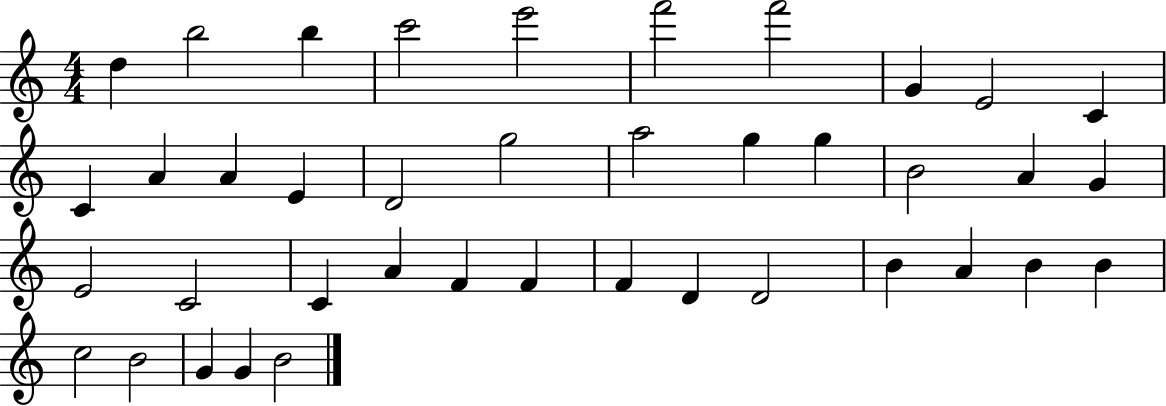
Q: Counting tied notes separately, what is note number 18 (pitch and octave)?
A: G5